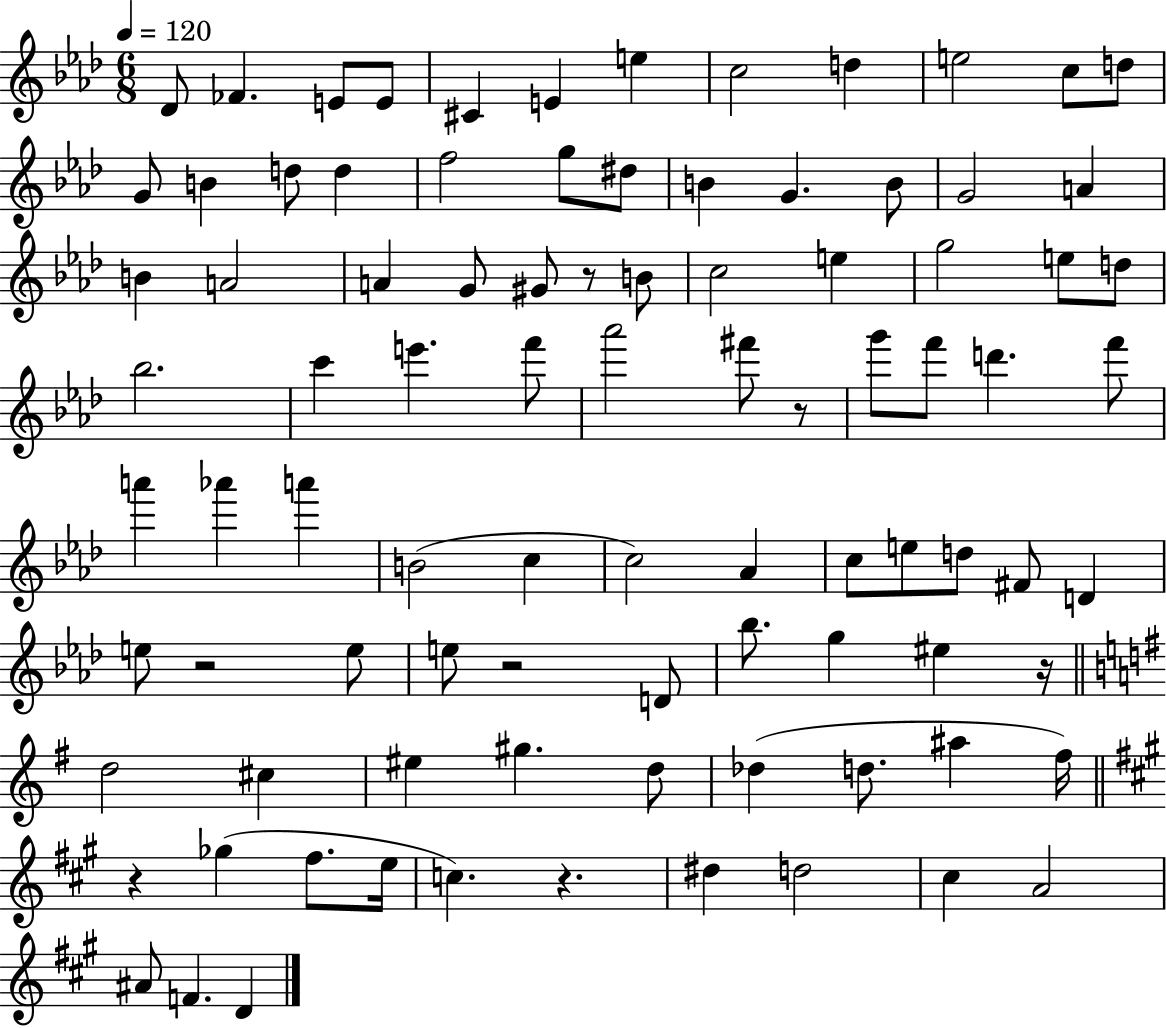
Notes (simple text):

Db4/e Fb4/q. E4/e E4/e C#4/q E4/q E5/q C5/h D5/q E5/h C5/e D5/e G4/e B4/q D5/e D5/q F5/h G5/e D#5/e B4/q G4/q. B4/e G4/h A4/q B4/q A4/h A4/q G4/e G#4/e R/e B4/e C5/h E5/q G5/h E5/e D5/e Bb5/h. C6/q E6/q. F6/e Ab6/h F#6/e R/e G6/e F6/e D6/q. F6/e A6/q Ab6/q A6/q B4/h C5/q C5/h Ab4/q C5/e E5/e D5/e F#4/e D4/q E5/e R/h E5/e E5/e R/h D4/e Bb5/e. G5/q E#5/q R/s D5/h C#5/q E#5/q G#5/q. D5/e Db5/q D5/e. A#5/q F#5/s R/q Gb5/q F#5/e. E5/s C5/q. R/q. D#5/q D5/h C#5/q A4/h A#4/e F4/q. D4/q